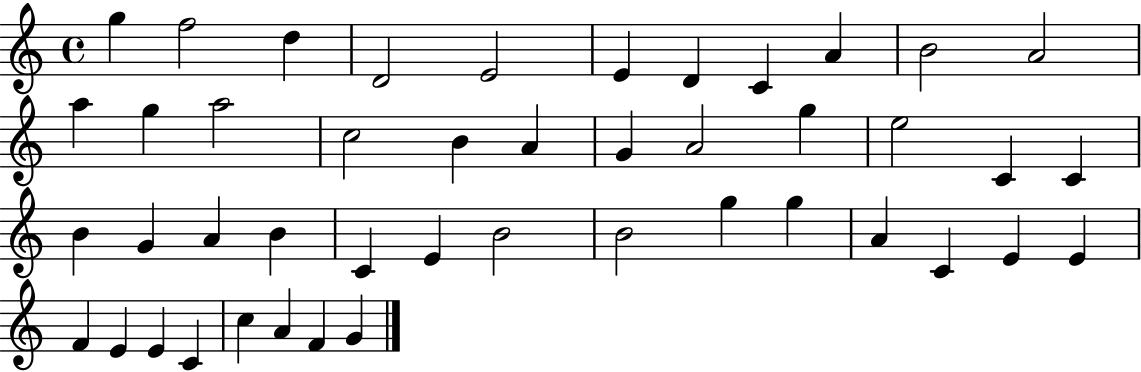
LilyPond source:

{
  \clef treble
  \time 4/4
  \defaultTimeSignature
  \key c \major
  g''4 f''2 d''4 | d'2 e'2 | e'4 d'4 c'4 a'4 | b'2 a'2 | \break a''4 g''4 a''2 | c''2 b'4 a'4 | g'4 a'2 g''4 | e''2 c'4 c'4 | \break b'4 g'4 a'4 b'4 | c'4 e'4 b'2 | b'2 g''4 g''4 | a'4 c'4 e'4 e'4 | \break f'4 e'4 e'4 c'4 | c''4 a'4 f'4 g'4 | \bar "|."
}